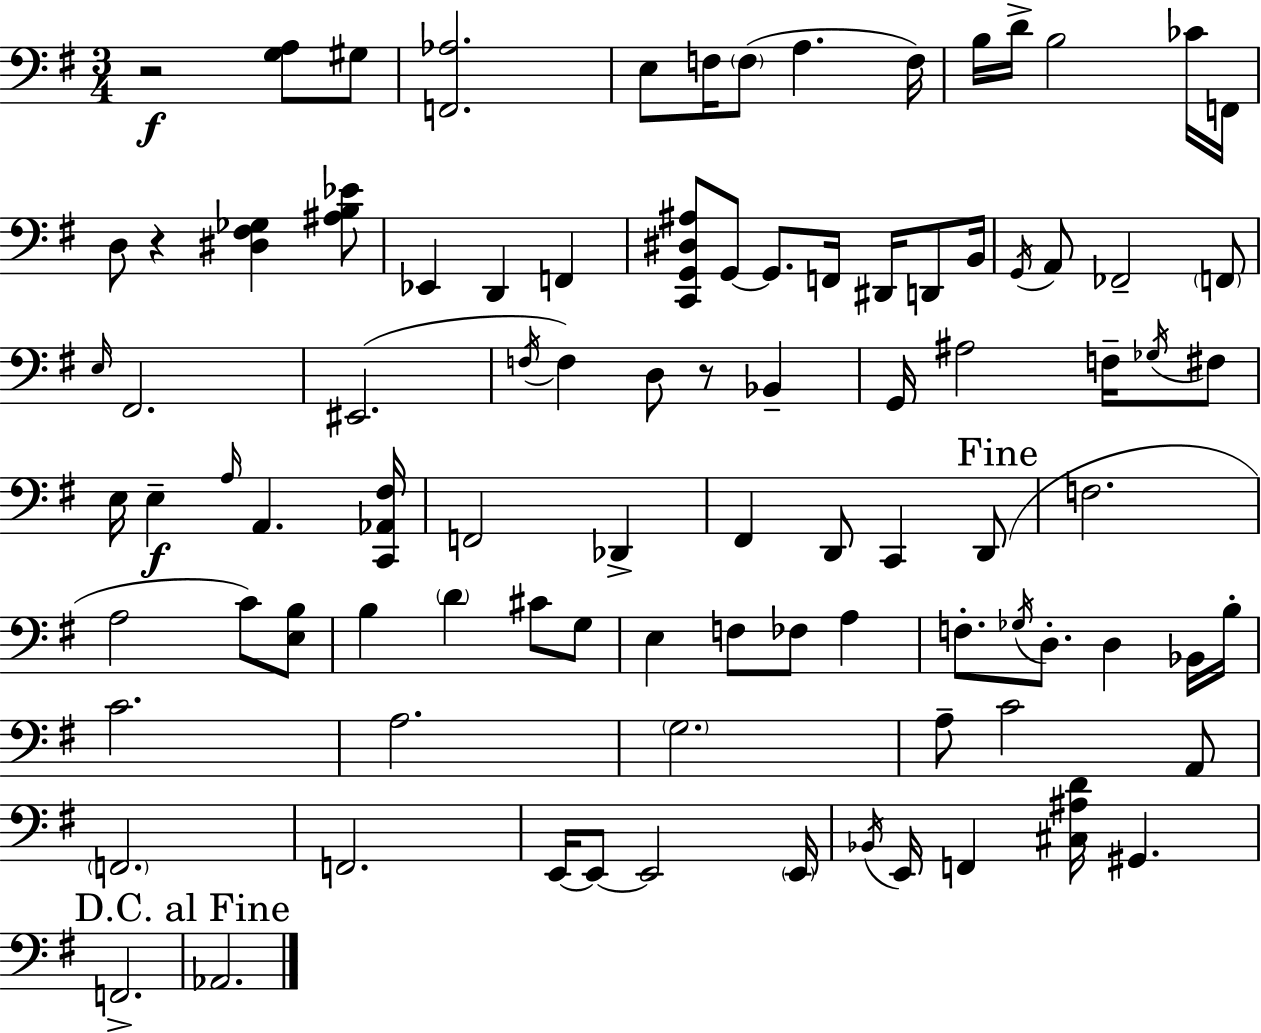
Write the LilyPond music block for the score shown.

{
  \clef bass
  \numericTimeSignature
  \time 3/4
  \key e \minor
  r2\f <g a>8 gis8 | <f, aes>2. | e8 f16 \parenthesize f8( a4. f16) | b16 d'16-> b2 ces'16 f,16 | \break d8 r4 <dis fis ges>4 <ais b ees'>8 | ees,4 d,4 f,4 | <c, g, dis ais>8 g,8~ g,8. f,16 dis,16 d,8 b,16 | \acciaccatura { g,16 } a,8 fes,2-- \parenthesize f,8 | \break \grace { e16 } fis,2. | eis,2.( | \acciaccatura { f16 } f4) d8 r8 bes,4-- | g,16 ais2 f16-- \acciaccatura { ges16 } fis8 | \break e16 e4--\f \grace { a16 } a,4. <c, aes, fis>16 | f,2 des,4-> | fis,4 d,8 c,4 d,8( | \once \override Score.RehearsalMark.break-visibility = #begin-of-line-invisible \once \override Score.RehearsalMark.self-alignment-X = #RIGHT \mark "Fine" f2. | \break a2 c'8) <e b>8 | b4 \parenthesize d'4 cis'8 g8 | e4 f8 fes8 a4 | f8.-. \acciaccatura { ges16 } d8.-. d4 bes,16 b16-. | \break c'2. | a2. | \parenthesize g2. | a8-- c'2 a,8 | \break \parenthesize f,2. | f,2. | e,16~ e,8~ e,2 \parenthesize e,16 | \acciaccatura { bes,16 } e,16 f,4 <cis ais d'>16 gis,4. | \break f,2.-> | aes,2. | \once \override Score.RehearsalMark.break-visibility = #begin-of-line-invisible \once \override Score.RehearsalMark.self-alignment-X = #RIGHT \mark "D.C. al Fine" \bar "|."
}